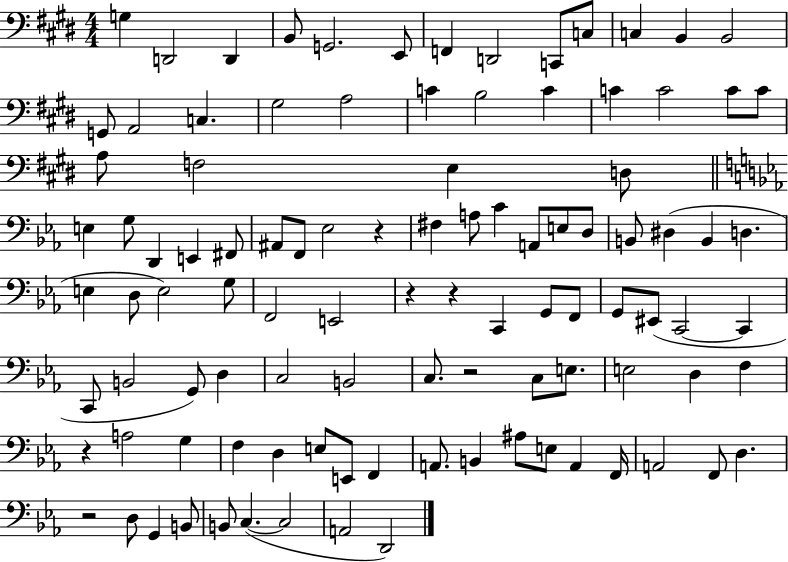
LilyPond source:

{
  \clef bass
  \numericTimeSignature
  \time 4/4
  \key e \major
  g4 d,2 d,4 | b,8 g,2. e,8 | f,4 d,2 c,8 c8 | c4 b,4 b,2 | \break g,8 a,2 c4. | gis2 a2 | c'4 b2 c'4 | c'4 c'2 c'8 c'8 | \break a8 f2 e4 d8 | \bar "||" \break \key c \minor e4 g8 d,4 e,4 fis,8 | ais,8 f,8 ees2 r4 | fis4 a8 c'4 a,8 e8 d8 | b,8 dis4( b,4 d4. | \break e4 d8 e2) g8 | f,2 e,2 | r4 r4 c,4 g,8 f,8 | g,8 eis,8( c,2~ c,4 | \break c,8 b,2 g,8) d4 | c2 b,2 | c8. r2 c8 e8. | e2 d4 f4 | \break r4 a2 g4 | f4 d4 e8 e,8 f,4 | a,8. b,4 ais8 e8 a,4 f,16 | a,2 f,8 d4. | \break r2 d8 g,4 b,8 | b,8 c4.~( c2 | a,2 d,2) | \bar "|."
}